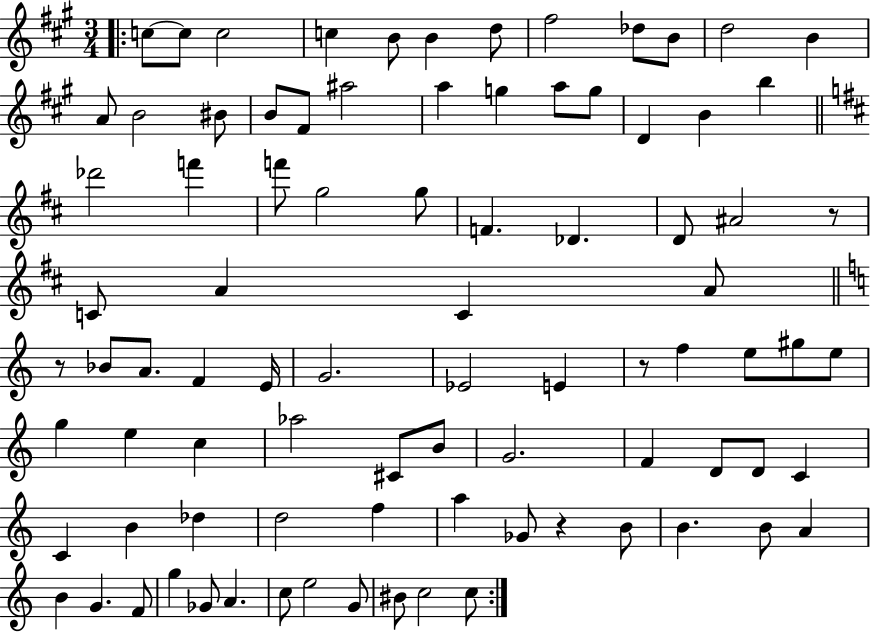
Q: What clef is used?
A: treble